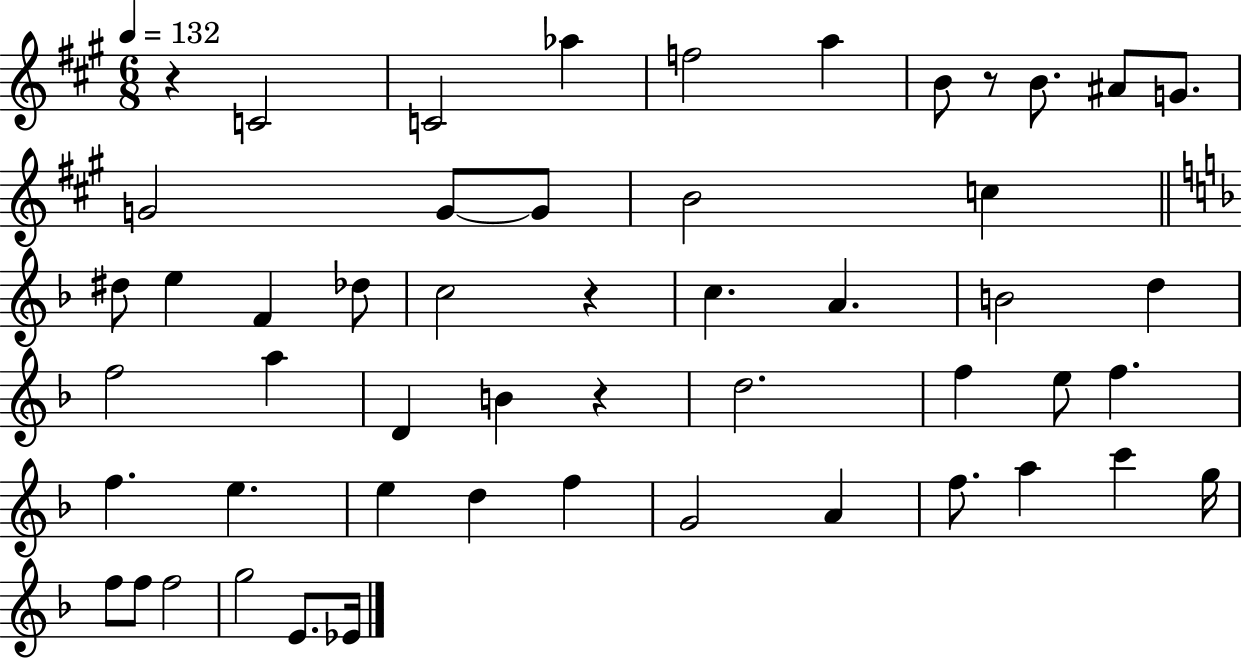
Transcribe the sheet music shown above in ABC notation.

X:1
T:
M:6/8
L:1/8
Q:1/4=132
K:A
z2 =C4 | =C4 _a2 | =f4 a2 | B z B3/2 ^A =G3/2 |
=G4 =G- =G | B4 =c2 ||
K:Dm
^d e2 F2 _d | c4 z2 | c3 A3 | =B4 d2 |
f4 a2 | D2 =B2 z2 | d6 | f2 e f3 |
f3 e3 | e2 d2 f2 | G4 A2 | f3/2 a2 c'2 g/2 |
f f f4 | g4 E3/2 _E/2 |]